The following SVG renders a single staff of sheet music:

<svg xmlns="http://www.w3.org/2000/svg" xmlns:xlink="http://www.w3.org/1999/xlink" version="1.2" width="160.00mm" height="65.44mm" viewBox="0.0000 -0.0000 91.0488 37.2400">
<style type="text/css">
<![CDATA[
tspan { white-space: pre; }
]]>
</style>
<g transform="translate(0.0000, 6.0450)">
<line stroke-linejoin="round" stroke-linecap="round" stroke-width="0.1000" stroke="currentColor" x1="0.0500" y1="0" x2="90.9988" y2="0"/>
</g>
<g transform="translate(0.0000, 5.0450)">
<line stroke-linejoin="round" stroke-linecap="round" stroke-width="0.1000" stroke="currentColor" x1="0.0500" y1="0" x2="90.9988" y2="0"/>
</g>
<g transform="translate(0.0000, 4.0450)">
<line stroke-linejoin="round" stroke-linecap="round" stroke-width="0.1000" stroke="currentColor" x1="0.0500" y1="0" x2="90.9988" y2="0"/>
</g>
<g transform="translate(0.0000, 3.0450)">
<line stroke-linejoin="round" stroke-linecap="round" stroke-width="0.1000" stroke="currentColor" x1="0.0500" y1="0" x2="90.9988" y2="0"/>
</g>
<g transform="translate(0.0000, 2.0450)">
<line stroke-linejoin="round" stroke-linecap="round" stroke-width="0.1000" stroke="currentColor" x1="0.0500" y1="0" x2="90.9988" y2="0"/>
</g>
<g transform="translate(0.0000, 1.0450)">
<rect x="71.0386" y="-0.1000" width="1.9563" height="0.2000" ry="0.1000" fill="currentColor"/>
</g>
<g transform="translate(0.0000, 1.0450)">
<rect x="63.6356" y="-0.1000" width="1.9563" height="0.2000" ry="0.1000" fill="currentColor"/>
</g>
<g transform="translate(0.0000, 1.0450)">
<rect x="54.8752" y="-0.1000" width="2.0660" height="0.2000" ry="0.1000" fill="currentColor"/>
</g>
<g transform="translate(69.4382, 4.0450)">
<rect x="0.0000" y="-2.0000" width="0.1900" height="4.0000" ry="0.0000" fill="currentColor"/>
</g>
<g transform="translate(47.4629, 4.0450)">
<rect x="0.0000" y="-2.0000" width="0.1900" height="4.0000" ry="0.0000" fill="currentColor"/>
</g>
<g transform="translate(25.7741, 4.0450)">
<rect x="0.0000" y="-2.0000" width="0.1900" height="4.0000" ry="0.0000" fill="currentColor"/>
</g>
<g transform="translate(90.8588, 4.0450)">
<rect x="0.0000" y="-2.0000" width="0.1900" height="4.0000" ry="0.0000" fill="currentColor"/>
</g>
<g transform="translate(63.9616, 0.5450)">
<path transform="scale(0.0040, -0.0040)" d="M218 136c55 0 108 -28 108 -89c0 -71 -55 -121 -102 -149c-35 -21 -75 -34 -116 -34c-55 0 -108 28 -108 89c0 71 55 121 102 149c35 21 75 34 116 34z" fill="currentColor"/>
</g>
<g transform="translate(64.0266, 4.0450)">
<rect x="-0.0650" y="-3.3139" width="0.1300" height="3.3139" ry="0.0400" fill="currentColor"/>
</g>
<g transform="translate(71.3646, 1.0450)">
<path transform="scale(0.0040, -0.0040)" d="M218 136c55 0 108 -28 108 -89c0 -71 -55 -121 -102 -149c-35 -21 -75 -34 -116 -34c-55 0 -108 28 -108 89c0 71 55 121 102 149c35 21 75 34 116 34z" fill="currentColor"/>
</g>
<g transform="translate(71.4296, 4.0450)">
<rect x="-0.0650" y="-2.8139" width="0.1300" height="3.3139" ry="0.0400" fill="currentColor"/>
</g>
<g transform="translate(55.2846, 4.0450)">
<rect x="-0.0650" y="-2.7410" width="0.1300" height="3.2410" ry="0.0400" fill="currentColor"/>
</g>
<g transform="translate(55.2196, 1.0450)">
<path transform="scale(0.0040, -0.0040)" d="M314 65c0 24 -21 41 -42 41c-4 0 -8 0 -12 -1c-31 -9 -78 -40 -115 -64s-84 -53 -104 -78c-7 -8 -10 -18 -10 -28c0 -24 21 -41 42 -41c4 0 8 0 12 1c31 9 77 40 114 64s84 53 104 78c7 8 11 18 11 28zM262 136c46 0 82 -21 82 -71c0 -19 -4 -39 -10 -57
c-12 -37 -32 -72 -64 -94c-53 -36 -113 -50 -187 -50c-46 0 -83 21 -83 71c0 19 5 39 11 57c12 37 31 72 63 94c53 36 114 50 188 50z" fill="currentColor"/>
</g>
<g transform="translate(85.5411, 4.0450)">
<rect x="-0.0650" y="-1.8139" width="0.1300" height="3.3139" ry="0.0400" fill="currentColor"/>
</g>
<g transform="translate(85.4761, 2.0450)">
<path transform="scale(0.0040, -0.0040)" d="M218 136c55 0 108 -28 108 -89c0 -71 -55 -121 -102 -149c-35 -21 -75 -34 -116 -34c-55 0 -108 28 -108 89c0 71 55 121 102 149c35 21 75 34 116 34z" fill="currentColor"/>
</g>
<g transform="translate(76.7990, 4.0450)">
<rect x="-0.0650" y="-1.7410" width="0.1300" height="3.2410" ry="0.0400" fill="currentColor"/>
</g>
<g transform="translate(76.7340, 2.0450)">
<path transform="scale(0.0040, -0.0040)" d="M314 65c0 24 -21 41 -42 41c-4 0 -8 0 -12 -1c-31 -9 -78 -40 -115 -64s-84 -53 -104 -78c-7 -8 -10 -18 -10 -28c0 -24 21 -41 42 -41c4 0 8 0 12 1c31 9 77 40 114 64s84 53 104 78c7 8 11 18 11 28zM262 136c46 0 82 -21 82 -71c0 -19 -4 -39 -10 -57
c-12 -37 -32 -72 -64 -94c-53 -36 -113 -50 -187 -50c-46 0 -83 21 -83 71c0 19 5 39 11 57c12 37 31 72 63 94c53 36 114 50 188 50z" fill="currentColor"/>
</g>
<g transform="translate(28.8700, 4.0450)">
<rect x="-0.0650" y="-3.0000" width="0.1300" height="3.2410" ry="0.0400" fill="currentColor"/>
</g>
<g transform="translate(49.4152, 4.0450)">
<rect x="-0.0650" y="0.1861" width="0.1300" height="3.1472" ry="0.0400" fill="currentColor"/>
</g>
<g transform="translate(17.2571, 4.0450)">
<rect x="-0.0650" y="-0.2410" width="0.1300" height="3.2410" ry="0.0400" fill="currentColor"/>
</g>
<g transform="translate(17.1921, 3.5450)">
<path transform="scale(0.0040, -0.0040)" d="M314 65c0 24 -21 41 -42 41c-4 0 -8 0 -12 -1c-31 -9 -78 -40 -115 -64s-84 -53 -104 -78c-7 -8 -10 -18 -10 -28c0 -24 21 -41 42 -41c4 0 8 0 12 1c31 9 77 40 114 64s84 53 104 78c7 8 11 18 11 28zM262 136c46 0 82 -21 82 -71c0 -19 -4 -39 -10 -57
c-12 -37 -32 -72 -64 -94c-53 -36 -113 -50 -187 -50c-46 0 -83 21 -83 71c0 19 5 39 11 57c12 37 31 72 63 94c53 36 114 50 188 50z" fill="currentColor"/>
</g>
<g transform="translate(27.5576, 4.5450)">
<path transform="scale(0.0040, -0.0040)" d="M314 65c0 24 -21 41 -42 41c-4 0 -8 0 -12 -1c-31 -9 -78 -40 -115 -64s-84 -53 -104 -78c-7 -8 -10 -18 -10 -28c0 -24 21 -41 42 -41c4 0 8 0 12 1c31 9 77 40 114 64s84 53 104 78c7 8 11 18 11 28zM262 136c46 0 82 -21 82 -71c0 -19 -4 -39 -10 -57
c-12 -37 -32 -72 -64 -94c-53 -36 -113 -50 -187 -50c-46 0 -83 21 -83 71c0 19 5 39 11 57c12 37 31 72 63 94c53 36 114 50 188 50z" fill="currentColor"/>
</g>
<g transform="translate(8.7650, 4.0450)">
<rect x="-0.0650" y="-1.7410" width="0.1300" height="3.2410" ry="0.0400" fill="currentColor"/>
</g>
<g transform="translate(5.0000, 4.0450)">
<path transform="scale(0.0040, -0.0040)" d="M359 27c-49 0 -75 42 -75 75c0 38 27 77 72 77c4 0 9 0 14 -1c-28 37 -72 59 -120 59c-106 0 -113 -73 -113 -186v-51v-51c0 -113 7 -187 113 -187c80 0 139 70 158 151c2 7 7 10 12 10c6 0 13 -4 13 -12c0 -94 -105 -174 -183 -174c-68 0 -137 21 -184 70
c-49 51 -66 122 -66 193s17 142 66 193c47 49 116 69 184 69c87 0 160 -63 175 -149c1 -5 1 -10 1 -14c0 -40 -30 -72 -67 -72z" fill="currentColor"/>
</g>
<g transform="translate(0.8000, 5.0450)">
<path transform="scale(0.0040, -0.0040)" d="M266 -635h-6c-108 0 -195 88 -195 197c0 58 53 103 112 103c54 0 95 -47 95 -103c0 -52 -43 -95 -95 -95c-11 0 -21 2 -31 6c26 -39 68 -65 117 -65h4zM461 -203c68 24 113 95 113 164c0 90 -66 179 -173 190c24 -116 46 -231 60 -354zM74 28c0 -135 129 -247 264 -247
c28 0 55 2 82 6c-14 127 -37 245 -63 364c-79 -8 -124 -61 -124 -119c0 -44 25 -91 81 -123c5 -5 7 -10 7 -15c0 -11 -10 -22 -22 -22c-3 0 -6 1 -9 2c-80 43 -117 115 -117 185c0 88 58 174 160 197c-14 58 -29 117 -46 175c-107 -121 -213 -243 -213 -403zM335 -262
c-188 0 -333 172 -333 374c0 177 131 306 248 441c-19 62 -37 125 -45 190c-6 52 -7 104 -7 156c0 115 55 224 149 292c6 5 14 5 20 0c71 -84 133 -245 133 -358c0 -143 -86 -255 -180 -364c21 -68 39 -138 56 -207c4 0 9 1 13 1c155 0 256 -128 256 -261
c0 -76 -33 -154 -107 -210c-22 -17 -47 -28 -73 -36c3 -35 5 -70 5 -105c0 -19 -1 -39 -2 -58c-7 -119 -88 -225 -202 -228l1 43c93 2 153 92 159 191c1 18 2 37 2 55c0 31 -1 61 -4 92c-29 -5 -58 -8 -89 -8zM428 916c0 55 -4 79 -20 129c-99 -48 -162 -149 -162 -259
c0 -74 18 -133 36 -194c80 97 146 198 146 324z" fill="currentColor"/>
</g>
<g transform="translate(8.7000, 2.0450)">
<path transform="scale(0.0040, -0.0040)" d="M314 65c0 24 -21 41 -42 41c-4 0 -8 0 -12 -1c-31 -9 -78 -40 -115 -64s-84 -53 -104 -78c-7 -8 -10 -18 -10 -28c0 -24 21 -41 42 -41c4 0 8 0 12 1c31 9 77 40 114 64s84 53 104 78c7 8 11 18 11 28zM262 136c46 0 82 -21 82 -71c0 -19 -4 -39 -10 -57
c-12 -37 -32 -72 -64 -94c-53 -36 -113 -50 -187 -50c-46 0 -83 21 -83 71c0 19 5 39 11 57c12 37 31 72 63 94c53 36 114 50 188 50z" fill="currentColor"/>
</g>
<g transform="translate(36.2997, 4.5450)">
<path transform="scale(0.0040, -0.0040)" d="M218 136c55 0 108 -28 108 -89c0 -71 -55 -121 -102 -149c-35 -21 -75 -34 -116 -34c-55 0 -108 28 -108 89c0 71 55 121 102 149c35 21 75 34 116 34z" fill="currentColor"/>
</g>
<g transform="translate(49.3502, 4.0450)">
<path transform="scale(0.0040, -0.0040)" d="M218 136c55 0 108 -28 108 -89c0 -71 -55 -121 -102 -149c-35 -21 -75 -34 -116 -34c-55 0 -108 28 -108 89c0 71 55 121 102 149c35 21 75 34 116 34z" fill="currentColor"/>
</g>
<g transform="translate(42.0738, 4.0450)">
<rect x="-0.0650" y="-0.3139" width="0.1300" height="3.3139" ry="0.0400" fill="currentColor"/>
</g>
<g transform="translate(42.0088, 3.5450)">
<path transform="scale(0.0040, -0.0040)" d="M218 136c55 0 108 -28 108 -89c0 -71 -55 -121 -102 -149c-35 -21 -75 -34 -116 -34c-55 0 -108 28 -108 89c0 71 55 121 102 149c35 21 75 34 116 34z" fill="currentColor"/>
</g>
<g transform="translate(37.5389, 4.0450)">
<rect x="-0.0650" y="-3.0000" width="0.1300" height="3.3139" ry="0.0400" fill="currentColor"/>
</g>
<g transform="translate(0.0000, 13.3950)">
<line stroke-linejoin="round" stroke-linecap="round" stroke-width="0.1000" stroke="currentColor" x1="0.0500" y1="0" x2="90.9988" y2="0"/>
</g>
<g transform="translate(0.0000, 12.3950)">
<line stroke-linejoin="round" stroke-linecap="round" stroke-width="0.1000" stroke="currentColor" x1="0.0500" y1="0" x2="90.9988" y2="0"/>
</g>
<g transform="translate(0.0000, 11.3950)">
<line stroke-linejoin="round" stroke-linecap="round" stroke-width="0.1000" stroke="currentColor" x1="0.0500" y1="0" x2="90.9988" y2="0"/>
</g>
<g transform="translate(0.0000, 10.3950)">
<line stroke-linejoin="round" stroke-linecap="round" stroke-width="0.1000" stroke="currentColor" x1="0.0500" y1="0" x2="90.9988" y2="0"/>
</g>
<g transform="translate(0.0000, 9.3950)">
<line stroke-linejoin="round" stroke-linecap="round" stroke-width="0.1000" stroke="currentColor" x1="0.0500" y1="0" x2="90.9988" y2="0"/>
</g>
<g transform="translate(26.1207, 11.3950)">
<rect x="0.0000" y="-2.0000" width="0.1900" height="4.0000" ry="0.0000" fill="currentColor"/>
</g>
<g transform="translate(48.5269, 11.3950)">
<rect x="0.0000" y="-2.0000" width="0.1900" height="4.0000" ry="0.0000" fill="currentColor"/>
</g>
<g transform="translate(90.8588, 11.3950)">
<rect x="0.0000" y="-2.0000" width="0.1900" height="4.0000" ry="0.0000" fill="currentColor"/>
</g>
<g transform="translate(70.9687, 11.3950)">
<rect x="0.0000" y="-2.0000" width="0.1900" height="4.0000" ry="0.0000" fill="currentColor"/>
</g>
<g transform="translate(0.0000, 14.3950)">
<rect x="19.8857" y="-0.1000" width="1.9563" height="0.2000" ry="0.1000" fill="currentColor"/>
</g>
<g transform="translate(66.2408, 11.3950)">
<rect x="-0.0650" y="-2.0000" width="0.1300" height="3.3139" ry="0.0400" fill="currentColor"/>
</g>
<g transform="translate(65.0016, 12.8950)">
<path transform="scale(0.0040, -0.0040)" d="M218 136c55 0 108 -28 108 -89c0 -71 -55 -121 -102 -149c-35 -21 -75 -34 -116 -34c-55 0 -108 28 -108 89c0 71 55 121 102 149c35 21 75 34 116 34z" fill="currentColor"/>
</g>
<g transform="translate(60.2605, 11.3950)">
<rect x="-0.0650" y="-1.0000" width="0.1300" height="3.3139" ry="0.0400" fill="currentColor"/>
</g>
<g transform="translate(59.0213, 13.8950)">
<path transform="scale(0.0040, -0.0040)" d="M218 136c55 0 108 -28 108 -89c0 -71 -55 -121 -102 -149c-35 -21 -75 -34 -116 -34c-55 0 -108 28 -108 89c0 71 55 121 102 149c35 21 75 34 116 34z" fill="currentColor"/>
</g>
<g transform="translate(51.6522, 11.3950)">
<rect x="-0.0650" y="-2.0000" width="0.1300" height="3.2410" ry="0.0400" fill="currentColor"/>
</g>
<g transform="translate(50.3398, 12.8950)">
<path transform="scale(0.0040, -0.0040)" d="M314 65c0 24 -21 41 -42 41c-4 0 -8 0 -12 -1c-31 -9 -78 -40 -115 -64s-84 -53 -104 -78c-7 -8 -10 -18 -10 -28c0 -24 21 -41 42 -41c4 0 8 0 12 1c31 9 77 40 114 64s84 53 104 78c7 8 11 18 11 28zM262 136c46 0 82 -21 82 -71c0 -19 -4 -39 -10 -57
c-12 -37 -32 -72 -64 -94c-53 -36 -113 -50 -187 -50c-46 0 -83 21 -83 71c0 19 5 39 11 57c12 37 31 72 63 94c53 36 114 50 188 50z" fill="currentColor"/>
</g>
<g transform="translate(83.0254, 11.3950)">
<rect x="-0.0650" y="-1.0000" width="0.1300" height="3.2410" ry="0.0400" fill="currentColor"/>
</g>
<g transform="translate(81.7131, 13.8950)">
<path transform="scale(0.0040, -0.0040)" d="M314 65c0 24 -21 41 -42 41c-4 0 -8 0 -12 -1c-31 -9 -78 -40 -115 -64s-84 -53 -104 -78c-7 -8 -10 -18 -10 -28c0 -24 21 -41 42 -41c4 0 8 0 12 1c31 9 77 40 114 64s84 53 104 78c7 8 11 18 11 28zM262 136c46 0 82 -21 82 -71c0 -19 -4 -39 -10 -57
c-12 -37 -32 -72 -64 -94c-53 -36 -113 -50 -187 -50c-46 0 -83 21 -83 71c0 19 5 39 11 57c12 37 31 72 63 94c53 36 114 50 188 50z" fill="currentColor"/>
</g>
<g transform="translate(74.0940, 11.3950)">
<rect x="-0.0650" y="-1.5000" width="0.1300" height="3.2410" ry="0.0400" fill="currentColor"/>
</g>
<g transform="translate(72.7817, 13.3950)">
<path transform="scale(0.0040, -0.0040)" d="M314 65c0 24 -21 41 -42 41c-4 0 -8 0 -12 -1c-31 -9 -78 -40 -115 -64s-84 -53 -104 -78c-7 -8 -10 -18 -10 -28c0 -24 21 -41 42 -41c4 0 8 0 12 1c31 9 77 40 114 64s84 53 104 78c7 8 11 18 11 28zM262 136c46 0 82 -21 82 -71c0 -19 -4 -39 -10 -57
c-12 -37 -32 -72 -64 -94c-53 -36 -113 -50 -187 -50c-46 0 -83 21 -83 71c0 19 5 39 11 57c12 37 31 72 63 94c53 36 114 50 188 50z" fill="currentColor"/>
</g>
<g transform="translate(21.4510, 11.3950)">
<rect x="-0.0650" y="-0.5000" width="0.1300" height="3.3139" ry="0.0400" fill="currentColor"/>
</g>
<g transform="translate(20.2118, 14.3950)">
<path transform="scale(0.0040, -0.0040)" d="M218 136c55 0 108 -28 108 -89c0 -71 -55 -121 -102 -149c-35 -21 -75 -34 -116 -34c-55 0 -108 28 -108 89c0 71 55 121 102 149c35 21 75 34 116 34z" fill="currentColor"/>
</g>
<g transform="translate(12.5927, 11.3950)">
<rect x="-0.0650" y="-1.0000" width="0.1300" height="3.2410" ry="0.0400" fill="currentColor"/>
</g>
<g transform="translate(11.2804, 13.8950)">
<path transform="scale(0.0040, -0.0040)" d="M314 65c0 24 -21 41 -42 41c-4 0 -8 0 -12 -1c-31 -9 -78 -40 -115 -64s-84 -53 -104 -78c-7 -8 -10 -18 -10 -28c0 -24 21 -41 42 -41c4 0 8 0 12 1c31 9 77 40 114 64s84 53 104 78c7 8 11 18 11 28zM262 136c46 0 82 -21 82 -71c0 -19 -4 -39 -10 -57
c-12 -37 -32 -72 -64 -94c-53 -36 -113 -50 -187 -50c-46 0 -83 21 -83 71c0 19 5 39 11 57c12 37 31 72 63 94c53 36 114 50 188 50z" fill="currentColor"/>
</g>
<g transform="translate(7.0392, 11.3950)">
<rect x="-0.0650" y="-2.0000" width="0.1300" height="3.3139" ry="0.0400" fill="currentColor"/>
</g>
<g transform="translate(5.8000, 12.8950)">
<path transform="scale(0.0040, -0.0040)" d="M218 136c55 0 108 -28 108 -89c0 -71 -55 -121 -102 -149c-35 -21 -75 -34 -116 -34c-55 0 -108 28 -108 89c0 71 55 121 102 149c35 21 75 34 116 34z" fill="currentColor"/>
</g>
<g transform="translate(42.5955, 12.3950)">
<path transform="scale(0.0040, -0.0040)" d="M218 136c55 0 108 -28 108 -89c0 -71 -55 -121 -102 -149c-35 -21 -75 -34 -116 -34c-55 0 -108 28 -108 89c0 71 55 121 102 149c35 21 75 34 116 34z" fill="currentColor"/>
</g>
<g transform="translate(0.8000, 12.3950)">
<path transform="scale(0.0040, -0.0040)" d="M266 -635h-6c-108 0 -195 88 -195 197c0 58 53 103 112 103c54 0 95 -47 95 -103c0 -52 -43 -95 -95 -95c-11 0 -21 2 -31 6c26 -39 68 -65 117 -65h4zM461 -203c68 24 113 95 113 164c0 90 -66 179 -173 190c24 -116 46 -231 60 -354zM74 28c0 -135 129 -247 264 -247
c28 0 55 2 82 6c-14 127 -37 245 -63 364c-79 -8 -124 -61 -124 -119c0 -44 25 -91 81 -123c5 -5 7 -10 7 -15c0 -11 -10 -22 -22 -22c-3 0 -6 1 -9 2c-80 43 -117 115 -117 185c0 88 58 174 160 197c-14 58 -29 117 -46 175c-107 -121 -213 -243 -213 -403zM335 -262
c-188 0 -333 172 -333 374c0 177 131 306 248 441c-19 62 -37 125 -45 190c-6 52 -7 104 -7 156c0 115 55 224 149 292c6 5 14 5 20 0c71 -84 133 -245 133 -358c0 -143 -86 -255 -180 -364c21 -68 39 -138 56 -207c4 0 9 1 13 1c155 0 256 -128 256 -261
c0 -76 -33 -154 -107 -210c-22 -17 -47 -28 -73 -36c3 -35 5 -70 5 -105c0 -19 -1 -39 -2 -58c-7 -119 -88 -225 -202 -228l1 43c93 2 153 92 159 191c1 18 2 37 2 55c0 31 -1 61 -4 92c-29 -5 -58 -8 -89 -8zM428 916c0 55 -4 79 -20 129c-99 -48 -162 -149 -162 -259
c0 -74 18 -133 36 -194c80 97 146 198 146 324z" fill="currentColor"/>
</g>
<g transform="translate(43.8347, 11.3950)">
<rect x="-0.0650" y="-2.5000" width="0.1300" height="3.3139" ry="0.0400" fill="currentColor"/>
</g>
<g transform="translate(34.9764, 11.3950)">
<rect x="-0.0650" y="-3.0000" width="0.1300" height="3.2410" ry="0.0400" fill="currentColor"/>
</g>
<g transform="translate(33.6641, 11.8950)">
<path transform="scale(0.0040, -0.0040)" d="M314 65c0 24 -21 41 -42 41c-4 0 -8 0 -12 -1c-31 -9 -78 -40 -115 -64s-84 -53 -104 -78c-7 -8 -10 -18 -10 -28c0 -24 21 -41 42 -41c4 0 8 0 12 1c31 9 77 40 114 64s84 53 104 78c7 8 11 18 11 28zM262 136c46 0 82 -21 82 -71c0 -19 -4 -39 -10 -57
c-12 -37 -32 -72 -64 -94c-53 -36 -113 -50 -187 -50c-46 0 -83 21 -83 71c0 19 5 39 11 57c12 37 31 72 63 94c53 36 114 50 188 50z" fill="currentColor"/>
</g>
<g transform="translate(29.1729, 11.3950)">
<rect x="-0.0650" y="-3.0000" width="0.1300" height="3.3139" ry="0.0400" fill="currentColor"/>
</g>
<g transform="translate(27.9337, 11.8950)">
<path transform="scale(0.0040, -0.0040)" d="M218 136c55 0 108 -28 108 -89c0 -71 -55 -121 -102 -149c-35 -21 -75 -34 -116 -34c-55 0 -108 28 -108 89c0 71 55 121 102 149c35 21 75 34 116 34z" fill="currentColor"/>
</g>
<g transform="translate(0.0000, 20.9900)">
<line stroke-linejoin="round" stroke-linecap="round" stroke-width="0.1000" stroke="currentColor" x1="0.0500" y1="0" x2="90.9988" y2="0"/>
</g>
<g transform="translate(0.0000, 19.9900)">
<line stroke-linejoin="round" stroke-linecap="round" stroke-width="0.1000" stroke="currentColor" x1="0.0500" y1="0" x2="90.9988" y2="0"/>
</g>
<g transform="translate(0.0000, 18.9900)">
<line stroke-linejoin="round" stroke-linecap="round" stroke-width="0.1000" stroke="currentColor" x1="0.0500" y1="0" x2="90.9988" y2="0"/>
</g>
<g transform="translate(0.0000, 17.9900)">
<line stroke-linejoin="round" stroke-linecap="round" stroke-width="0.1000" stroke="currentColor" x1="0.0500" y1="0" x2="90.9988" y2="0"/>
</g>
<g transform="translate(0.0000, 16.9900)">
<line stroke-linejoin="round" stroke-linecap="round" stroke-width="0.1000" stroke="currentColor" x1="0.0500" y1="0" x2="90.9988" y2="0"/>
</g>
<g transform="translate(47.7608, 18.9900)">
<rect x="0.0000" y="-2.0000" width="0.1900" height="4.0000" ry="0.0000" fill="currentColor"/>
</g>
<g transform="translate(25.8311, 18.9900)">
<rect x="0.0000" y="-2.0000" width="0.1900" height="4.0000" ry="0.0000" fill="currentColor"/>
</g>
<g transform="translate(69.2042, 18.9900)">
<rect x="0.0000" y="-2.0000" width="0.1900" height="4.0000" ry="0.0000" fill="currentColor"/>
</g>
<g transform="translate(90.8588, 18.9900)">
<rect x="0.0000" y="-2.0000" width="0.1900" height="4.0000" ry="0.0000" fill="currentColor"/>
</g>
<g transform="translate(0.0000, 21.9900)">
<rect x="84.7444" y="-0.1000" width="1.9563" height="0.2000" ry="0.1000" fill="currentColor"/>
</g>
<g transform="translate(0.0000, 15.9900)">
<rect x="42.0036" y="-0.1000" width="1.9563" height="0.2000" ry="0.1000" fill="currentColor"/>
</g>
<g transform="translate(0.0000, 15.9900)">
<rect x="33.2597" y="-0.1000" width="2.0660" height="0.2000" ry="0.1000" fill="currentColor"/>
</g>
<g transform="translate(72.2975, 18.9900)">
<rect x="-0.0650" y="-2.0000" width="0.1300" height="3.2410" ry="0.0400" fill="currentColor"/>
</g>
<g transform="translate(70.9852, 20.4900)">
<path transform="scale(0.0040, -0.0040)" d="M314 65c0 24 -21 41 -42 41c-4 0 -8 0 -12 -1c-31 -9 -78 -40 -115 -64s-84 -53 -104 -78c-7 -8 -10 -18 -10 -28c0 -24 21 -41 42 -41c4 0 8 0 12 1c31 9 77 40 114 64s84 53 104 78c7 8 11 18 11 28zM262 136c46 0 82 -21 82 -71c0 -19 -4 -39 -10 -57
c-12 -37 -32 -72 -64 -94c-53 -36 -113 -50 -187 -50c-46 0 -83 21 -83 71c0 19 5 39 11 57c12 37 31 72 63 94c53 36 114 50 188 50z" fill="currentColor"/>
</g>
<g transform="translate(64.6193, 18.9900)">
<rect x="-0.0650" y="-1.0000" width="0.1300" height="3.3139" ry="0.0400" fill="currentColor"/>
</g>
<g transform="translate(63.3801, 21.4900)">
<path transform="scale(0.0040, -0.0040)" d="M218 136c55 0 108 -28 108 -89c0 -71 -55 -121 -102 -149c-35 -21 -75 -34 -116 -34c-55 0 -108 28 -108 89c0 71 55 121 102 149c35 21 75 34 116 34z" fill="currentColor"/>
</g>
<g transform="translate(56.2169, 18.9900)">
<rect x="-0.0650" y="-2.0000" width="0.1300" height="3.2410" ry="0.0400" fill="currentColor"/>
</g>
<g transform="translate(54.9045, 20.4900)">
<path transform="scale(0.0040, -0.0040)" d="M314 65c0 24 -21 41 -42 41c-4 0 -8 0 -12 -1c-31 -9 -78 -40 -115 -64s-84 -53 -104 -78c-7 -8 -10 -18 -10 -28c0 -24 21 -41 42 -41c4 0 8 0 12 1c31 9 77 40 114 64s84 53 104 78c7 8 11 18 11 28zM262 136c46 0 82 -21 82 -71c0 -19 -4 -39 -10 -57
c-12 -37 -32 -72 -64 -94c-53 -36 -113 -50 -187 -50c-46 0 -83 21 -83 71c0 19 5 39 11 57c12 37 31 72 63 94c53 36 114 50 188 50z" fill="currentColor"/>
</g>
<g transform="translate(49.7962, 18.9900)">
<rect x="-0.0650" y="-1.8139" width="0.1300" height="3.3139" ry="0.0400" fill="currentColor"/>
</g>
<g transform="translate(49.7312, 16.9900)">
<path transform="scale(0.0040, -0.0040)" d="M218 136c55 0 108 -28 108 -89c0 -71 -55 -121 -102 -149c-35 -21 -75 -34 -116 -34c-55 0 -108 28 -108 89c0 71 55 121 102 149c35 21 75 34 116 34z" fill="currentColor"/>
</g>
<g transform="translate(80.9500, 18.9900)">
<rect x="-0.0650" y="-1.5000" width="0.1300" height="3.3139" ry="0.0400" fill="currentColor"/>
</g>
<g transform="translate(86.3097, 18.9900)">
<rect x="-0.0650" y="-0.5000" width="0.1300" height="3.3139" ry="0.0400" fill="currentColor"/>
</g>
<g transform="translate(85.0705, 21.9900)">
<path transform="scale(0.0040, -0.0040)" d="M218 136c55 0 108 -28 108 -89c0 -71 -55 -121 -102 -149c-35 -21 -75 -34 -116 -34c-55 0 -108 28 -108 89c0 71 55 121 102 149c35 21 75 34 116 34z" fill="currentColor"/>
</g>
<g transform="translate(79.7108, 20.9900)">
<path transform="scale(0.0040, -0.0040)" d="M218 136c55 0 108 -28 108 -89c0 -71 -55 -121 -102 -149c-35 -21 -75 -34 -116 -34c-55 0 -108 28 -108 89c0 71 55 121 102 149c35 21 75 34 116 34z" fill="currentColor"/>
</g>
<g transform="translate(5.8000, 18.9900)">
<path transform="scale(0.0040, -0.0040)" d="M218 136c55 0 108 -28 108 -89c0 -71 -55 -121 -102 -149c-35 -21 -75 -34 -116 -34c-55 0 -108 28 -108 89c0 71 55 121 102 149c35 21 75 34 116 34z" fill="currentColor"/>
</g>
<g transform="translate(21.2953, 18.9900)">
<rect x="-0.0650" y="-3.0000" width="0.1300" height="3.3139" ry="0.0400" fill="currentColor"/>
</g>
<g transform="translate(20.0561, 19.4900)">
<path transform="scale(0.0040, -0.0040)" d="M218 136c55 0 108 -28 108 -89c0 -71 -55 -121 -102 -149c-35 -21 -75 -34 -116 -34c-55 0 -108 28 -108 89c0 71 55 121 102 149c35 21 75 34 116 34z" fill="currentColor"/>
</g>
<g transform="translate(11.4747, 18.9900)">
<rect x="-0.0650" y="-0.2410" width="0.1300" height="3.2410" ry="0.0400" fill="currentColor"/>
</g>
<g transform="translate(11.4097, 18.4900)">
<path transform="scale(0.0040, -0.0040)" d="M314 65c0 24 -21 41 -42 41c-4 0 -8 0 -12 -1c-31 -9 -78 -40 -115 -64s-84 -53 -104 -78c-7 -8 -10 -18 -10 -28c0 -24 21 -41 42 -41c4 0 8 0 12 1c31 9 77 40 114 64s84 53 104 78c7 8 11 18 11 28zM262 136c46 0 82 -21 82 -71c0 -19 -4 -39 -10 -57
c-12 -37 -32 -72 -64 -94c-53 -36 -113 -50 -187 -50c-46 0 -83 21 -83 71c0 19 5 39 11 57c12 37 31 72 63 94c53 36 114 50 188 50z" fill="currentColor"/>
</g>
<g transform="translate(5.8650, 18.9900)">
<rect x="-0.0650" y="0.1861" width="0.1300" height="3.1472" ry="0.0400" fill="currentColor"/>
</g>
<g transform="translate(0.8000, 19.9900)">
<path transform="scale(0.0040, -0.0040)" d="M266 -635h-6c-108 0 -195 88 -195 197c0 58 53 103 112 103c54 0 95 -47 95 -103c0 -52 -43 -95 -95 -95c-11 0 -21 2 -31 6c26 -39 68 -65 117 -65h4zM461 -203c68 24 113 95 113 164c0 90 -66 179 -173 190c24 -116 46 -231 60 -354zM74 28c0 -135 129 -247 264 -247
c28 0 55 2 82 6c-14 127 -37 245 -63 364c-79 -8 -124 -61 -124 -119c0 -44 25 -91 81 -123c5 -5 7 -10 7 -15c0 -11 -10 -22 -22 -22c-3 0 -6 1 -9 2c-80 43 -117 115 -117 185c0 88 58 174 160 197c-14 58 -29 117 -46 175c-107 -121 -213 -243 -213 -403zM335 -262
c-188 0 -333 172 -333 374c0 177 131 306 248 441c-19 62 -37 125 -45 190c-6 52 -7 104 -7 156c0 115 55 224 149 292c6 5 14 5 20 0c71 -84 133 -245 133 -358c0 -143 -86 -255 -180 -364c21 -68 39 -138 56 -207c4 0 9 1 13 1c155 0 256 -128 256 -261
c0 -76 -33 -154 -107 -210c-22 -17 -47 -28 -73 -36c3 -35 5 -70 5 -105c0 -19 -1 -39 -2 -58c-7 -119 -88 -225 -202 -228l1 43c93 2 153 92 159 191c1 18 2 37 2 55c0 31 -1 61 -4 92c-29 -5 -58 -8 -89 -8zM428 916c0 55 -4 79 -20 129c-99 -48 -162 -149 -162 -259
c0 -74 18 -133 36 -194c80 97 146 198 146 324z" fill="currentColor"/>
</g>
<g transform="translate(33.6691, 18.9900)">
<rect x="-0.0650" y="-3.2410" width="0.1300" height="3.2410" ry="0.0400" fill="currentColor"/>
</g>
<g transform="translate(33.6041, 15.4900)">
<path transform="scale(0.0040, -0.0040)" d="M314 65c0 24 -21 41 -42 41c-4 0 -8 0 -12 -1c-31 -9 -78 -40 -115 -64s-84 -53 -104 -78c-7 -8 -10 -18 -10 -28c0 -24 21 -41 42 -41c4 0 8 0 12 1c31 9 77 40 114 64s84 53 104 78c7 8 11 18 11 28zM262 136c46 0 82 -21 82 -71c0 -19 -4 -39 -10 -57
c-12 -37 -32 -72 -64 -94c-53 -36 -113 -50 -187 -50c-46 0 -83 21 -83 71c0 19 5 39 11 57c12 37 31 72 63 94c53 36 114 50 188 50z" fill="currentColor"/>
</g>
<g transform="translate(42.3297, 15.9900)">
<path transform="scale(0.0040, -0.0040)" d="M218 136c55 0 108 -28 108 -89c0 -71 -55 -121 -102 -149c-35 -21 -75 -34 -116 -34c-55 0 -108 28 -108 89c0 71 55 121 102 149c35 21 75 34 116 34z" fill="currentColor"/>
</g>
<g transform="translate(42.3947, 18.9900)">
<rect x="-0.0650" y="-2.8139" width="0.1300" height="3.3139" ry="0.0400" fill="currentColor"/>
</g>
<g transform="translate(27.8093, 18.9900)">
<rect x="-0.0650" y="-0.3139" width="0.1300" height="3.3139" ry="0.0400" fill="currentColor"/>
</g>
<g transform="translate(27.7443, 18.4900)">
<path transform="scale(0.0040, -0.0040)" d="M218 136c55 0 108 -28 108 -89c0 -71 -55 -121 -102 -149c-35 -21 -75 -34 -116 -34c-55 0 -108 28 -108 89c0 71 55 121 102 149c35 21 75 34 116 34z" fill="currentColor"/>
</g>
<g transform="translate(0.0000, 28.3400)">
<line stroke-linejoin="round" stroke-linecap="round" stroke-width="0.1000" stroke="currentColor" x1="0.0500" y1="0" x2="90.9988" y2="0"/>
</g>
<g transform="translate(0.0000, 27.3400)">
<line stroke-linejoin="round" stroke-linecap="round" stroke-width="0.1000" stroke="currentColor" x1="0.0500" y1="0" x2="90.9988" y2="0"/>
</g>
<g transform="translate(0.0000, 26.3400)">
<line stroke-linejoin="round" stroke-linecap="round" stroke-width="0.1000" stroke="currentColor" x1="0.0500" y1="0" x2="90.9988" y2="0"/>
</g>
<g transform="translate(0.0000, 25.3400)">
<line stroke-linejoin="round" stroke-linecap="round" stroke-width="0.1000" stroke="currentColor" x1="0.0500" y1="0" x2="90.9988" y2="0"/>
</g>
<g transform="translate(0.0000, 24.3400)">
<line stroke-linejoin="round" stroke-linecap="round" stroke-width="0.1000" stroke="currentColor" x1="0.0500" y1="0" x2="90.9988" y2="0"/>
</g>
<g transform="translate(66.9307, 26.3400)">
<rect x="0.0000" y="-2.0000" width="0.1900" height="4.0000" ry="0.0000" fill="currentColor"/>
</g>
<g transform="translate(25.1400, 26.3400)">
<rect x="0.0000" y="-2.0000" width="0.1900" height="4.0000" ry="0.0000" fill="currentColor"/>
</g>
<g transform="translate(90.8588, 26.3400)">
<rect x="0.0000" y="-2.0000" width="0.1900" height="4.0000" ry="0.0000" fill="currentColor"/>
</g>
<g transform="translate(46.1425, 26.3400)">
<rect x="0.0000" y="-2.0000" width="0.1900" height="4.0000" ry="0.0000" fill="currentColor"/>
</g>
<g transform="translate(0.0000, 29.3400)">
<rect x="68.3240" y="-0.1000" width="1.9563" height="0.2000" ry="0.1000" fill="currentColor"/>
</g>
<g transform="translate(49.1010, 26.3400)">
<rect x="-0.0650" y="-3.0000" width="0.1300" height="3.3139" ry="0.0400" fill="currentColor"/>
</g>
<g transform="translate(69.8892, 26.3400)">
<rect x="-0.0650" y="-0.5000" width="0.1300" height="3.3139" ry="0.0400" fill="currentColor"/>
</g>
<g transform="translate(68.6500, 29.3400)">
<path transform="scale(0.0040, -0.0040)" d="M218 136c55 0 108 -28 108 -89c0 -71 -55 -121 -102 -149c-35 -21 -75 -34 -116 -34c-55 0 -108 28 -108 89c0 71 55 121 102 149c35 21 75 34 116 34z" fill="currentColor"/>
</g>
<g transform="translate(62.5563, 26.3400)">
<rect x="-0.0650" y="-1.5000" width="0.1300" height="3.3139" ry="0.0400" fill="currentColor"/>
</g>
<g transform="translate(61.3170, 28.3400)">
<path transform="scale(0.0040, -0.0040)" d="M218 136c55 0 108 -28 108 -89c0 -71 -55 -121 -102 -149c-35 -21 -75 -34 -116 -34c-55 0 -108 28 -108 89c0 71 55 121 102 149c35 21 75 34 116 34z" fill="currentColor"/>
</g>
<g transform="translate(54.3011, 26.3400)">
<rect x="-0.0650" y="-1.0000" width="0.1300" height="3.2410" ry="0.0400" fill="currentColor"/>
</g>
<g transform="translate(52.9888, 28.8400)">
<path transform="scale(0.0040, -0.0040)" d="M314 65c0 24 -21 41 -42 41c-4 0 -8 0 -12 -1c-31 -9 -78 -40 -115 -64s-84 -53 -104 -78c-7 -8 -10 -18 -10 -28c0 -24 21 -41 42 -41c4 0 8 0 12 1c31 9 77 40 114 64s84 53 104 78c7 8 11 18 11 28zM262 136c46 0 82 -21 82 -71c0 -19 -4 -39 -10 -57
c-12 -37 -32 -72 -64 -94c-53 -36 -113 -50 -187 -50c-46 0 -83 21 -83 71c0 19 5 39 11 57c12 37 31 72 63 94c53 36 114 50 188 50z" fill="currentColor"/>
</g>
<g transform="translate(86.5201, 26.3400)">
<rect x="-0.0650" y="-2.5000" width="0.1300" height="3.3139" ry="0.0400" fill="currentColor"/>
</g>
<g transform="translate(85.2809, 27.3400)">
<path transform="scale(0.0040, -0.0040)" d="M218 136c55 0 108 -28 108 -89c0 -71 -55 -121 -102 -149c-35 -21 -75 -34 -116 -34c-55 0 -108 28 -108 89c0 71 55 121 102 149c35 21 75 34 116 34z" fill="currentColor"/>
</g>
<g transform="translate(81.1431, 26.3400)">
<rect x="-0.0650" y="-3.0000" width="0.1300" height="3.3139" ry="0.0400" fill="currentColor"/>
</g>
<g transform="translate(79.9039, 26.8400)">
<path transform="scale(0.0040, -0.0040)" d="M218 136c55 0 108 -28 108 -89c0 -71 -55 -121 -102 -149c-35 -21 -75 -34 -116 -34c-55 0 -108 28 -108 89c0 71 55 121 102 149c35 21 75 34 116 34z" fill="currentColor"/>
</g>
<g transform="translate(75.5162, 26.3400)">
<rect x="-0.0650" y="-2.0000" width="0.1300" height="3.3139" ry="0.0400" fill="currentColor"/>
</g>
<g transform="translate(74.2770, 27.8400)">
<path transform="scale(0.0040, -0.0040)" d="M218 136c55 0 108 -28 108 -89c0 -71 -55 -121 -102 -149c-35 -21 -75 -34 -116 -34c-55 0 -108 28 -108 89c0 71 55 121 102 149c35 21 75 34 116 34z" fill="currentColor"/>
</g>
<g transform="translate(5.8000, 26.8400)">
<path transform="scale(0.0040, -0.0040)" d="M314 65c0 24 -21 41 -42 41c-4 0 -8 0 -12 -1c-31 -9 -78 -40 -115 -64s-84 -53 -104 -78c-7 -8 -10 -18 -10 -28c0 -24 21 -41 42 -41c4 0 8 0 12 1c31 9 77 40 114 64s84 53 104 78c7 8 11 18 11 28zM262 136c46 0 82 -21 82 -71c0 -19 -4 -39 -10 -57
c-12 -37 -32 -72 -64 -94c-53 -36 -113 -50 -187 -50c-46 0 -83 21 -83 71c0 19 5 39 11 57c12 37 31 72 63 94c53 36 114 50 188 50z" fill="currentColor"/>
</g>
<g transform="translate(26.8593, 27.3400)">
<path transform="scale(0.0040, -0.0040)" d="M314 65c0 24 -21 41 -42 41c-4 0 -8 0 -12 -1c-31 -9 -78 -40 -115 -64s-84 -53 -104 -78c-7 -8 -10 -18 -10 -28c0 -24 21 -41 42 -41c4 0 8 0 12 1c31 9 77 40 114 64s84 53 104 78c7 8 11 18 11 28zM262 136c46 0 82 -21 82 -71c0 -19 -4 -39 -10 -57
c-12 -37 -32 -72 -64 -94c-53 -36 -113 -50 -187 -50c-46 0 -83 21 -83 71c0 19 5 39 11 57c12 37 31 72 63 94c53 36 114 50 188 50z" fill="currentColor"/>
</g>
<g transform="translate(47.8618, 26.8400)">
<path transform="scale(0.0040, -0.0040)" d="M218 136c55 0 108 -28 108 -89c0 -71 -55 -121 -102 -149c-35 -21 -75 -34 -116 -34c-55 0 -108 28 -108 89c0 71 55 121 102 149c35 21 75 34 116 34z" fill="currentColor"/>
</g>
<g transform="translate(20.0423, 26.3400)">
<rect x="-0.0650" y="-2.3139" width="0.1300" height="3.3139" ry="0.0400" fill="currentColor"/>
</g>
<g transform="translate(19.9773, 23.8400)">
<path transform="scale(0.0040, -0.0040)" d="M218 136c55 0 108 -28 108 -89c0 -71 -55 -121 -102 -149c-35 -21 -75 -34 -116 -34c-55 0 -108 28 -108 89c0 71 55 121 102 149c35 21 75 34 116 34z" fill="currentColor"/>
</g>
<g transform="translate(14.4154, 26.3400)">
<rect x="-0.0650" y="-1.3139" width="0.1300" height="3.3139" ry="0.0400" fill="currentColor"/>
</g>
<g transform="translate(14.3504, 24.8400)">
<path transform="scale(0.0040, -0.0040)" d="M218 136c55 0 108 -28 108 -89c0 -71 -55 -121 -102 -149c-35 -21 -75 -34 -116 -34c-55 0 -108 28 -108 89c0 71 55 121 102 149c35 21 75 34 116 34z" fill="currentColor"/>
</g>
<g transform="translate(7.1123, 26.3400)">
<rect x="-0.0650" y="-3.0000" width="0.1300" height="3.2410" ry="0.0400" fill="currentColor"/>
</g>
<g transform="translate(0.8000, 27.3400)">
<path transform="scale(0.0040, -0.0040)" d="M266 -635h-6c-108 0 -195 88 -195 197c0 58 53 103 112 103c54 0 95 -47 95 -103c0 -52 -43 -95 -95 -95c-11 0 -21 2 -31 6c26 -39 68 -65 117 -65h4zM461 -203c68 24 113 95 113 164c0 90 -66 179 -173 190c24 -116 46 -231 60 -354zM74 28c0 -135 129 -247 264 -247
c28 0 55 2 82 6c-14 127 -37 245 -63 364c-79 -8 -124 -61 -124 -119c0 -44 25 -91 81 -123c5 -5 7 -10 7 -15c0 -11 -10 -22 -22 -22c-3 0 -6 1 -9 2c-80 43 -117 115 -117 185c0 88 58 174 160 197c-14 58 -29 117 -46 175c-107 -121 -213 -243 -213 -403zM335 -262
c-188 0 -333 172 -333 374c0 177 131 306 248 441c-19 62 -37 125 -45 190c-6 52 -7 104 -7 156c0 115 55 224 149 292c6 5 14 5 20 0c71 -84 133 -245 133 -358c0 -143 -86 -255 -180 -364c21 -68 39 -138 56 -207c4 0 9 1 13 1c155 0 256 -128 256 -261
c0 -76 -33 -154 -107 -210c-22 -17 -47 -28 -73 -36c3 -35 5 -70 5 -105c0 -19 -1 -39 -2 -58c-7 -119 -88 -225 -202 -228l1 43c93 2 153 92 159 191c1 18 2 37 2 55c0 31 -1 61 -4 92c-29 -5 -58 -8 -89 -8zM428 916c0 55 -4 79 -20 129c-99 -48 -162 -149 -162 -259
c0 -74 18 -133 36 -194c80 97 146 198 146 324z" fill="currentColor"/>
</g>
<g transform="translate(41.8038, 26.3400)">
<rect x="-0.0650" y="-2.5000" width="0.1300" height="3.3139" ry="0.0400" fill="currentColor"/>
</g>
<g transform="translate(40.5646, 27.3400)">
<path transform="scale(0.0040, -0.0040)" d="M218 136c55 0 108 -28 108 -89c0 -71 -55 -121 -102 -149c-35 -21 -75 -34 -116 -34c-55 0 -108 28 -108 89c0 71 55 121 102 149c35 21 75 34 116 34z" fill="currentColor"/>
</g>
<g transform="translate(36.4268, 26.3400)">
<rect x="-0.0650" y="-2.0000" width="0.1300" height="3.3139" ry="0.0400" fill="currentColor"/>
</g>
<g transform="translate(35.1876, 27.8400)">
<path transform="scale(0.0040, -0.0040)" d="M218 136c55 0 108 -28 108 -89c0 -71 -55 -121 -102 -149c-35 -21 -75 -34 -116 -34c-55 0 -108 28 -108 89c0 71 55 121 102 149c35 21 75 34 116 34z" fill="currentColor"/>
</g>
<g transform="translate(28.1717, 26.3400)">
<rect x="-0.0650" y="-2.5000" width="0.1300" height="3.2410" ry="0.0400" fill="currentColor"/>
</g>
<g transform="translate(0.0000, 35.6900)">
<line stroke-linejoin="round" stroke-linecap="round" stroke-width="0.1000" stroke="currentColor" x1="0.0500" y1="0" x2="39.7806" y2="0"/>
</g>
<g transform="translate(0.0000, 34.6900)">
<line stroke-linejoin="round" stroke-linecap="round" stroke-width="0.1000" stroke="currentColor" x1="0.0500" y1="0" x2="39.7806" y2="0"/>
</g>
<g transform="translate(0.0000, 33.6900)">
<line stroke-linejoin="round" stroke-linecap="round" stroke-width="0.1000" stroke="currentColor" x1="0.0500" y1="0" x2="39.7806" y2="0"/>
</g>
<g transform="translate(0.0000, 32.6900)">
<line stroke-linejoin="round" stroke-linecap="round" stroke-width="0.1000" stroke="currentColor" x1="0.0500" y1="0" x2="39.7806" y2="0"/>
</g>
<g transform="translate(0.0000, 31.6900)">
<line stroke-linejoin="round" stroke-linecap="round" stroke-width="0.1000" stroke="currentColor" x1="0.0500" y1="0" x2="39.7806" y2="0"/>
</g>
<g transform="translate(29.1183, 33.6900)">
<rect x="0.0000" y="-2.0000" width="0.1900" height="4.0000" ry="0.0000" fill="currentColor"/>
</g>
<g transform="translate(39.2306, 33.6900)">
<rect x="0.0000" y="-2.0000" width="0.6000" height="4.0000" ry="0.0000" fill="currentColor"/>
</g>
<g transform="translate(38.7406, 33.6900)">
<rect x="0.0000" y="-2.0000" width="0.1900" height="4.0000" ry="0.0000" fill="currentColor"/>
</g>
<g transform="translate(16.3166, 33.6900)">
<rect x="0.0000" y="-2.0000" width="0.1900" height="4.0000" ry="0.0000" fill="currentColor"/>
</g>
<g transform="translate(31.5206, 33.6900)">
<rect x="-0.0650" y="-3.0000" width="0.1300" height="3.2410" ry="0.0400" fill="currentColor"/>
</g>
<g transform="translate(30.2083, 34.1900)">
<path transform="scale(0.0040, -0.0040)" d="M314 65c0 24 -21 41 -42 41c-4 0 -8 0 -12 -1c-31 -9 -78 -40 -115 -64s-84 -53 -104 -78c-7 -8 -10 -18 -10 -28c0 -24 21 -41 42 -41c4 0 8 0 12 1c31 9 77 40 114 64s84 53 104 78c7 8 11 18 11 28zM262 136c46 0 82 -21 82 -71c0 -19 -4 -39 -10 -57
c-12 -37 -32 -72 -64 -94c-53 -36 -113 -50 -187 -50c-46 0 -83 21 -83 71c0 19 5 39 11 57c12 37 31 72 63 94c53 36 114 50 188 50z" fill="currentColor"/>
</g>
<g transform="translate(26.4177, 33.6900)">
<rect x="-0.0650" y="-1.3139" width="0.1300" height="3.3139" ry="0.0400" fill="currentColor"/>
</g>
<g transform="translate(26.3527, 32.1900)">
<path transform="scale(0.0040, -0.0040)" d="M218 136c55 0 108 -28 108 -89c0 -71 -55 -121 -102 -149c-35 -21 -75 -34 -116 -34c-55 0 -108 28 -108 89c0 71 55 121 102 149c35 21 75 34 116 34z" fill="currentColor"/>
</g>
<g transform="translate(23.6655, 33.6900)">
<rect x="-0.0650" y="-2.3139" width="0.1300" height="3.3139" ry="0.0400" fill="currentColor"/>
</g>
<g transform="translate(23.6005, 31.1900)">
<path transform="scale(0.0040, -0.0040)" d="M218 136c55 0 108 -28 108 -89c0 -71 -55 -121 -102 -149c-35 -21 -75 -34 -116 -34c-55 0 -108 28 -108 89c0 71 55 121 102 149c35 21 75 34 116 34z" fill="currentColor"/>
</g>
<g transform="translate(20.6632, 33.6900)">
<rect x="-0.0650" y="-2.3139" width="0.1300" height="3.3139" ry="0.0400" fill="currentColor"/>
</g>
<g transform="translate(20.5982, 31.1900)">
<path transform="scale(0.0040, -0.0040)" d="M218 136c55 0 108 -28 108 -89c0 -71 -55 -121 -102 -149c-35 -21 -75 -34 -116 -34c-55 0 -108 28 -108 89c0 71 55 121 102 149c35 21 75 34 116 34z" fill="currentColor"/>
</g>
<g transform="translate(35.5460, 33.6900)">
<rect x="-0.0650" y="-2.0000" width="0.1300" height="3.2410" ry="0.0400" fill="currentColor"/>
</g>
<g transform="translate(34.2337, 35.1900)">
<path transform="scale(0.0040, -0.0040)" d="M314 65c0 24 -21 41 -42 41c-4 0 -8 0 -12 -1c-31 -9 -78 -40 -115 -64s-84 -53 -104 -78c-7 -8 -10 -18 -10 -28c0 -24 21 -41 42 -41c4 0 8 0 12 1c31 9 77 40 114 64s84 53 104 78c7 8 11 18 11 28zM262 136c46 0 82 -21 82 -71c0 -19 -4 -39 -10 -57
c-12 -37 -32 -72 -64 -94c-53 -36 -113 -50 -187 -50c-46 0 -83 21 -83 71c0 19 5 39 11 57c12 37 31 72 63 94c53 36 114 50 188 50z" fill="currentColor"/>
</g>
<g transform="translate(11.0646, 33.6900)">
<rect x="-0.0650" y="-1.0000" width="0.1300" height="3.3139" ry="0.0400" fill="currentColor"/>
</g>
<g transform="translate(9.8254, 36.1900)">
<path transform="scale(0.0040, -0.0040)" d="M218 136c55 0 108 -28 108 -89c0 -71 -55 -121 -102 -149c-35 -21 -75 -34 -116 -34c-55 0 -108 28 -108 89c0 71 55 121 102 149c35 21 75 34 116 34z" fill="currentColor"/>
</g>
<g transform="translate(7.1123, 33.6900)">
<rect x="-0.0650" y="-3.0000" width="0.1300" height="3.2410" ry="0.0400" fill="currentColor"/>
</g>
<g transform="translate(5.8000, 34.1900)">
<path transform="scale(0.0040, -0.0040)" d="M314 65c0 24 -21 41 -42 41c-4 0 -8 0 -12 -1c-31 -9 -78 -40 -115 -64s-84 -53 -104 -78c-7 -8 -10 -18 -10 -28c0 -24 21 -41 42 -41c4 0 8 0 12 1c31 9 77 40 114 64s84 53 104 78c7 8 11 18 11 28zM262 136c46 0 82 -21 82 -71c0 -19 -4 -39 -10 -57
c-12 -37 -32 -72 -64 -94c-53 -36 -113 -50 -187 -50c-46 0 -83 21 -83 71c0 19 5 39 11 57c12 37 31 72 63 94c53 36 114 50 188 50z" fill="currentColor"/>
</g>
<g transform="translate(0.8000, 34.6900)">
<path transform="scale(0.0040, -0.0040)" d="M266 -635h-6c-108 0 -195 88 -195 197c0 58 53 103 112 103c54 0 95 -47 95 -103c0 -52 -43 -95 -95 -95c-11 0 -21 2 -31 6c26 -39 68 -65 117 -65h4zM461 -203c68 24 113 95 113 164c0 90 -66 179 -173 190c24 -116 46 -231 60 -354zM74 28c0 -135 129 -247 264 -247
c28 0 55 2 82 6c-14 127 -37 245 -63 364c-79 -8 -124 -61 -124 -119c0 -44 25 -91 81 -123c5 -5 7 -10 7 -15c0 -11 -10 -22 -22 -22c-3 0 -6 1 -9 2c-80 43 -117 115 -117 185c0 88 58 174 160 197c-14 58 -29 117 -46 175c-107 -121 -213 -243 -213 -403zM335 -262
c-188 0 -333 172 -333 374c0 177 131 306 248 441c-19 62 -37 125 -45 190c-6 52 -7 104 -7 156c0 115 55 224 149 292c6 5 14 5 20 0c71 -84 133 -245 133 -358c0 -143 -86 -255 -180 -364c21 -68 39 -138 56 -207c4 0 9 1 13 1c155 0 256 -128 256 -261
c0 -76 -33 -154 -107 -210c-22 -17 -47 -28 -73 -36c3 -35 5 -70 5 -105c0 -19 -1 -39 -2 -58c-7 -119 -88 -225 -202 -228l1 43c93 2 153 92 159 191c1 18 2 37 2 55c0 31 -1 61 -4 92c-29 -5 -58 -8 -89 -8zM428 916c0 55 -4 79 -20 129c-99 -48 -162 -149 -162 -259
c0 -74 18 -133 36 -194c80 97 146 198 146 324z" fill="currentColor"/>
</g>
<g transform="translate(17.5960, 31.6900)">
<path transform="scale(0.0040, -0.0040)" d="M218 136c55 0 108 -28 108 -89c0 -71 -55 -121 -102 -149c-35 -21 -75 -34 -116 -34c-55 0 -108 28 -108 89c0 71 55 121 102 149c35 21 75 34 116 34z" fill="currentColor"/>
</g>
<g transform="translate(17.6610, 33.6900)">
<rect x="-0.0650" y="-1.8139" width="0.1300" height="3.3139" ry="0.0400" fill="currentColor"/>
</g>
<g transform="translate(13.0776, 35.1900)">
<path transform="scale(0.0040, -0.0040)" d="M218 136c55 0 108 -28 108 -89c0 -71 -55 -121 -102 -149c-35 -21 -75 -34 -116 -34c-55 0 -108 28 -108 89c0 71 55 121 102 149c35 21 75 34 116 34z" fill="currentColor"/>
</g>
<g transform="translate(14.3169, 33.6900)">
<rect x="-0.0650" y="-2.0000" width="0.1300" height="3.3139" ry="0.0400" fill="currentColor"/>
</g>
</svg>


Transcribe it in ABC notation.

X:1
T:
M:C
L:1/8
K:C
f4 c4 | A4 A2 c2 | B2 a4 b2 | a2 f4 f2 |
F2 D4 C2 | A2 A4 G2 | F4 D2 F2 | E4 D4 |
B2 c4 A2 | c2 b4 a2 | f2 F4 D2 | F4 E2 C2 |
A4 e2 g2 | G4 F2 G2 | A2 D4 E2 | C2 F2 A2 G2 |
A4 D2 F2 | f2 g2 g2 e2 | A4 F4 |]